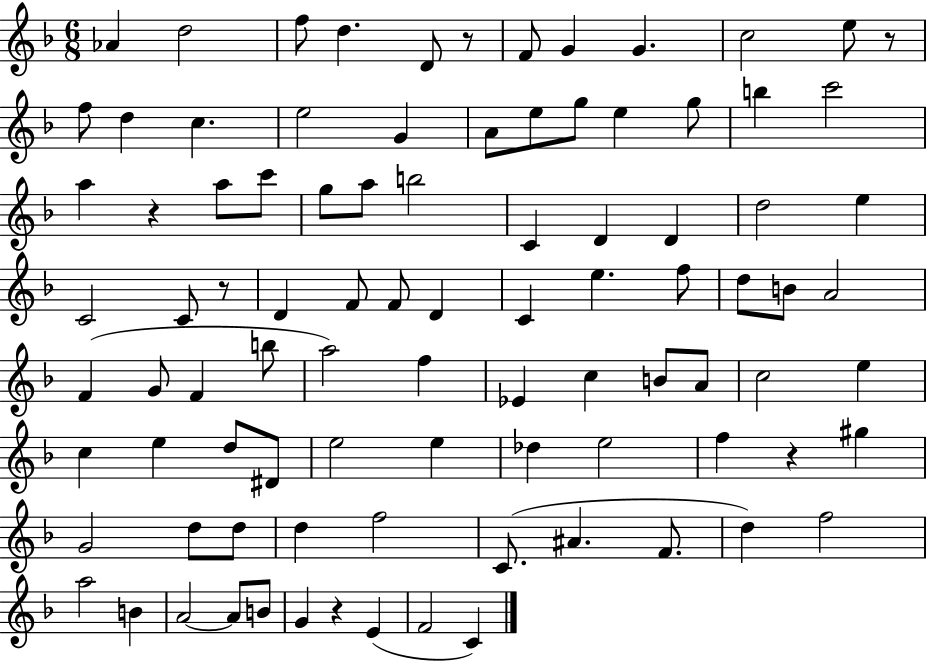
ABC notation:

X:1
T:
M:6/8
L:1/8
K:F
_A2 d4 | f d3 D z | F G2 G3 | c4 e z |
f d2 c3 | e4 G2 | A e g e2 g | =b2 c'4 |
a2 z2 a c' | g a =b4 | C2 D2 D2 | d4 e2 |
C4 C z | D2 F F D2 | C2 e3 f | d =B A4 |
(F2 G F2 =b | a4) f2 | _E2 c2 =B A | c4 e2 |
c2 e2 d ^D | e4 e2 | _d2 e4 | f2 z2 ^g2 |
G4 d d | d2 f4 | (C3/2 ^A3 F3/2 | d2) f4 |
a4 =B2 | A4- A =B | G2 z2 (E2 | F4 C2) |]